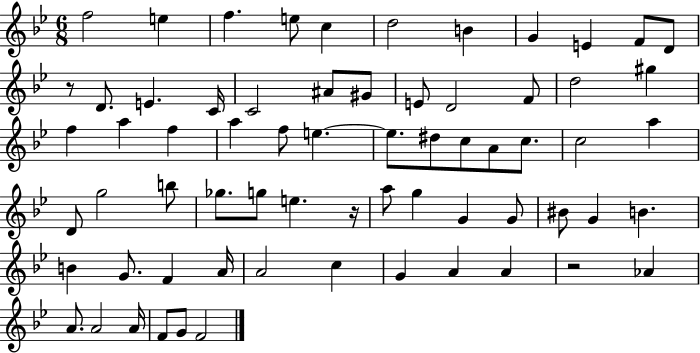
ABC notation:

X:1
T:
M:6/8
L:1/8
K:Bb
f4 =e2 | f3 =e c2 | d4 =B2 | G2 =E2 F D |
z D3/2 =E3 C/2 | C4 ^A ^G | =E D4 F | d4 ^g2 |
f2 a2 f2 | a2 f =e3- | =e3/2 ^d c A c3/2 | c4 a2 |
D g4 =b | _g3/2 =g =e3 z/2 | a g2 G2 G | ^B G2 =B3 |
=B2 G3/2 F2 A/2 | A4 c2 | G2 A2 A2 | z4 _A2 |
A3/2 A4 A/2 | F G F4 |]